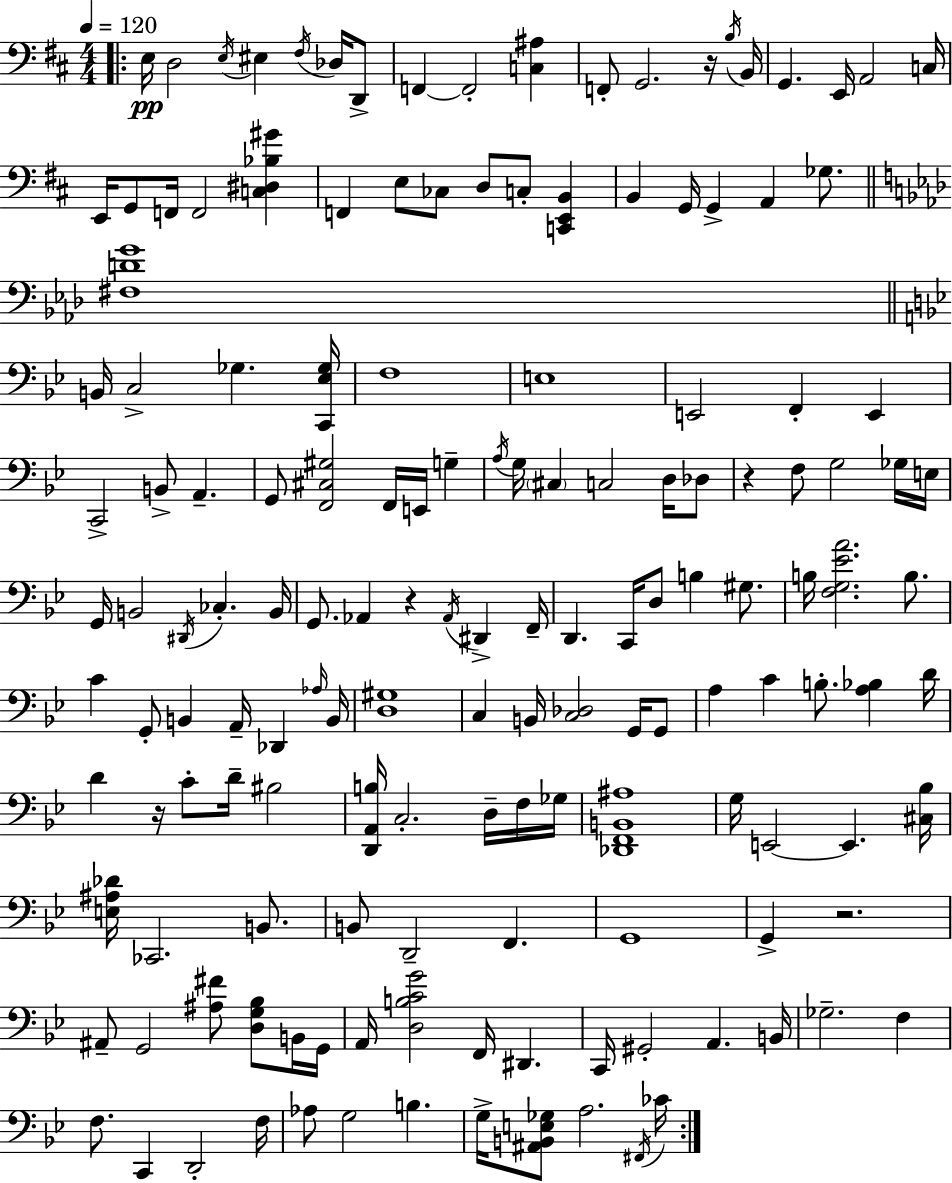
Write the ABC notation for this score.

X:1
T:
M:4/4
L:1/8
Q:1/4=120
K:D clef=bass
|: !pp!E,/2 D,4 {/E,/2} ^E,2 {/F,/2} _D,/2 !accent!=D,, | =F,,2- .=F,,4 [=C,^A,]2 | .=F,, G,,6 z/2 {/B,/2} B,,/2 | G,,3 E,,/2 A,,4 =C,/2 |
E,,/2 G,, =F,,/2 =F,,4 [=C,^D,_B,^G]2 | =F,,2 E, _C, D, .=C, [=C,,E,,B,,]2 | B,,2 G,,/2 !accent!G,,2 A,,2 _G,3/2 ||
K:Fm clef=bass
[^F,=DG]8 ||
K:Gm clef=bass
=B,,/2 !accent!C,4 _G,3 [C,,E,_G,]/2 | F,8 | =E,8 | =E,,4 .F,,2 =E,,2 |
!accent!C,,4 !accent!=B,, !tenuto!A,,3 | G,, [F,,^C,^G,]4 F,,/2 =E,,/2 !tenuto!=G,2 | {/A,/2} G,/2 ^C,2 =C,4 D,/2 _D, | z2 F, G,4 _G,/2 =E,/2 |
G,,/2 =B,,4 {/^D,,/2} ._C,3 =B,,/2 | G,,3/2 _A,,2 z2 {/_A,,/2} !accent!^D,,2 !tenuto!F,,/2 | D,,3 C,,/2 D, =B,2 ^G,3/2 | =B,/2 [F,G,EA]6 =B,3/2 |
C2 .G,, =B,,2 !tenuto!A,,/2 _D,,2 {_A,/2} =B,,/2 | [D,^G,]8 | C,2 =B,,/2 [C,_D,]4 G,,/2 G,, | A,2 C2 .=B,3/2 [A,_B,]2 D/2 |
D2 z/2 .C !tenuto!D/2 ^B,4 | [D,,A,,=B,]/2 .C,6 !tenuto!D,/2 F,/2 _G,/2 | [_D,,F,,=B,,^A,]8 | G,/2 =E,,4- =E,,3 [^C,B,]/2 |
[=E,^A,_D]/2 _C,,6 =B,,3/2 | =B,, !tenuto!D,,4 F,,3 | G,,8 | !accent!G,,2 z6 |
!tenuto!^A,, G,,4 [^A,^F] [D,G,B,] =B,,/2 G,,/2 | A,,/2 [D,=B,CG]4 F,,/2 ^D,,3 | C,,/2 .^G,,4 A,,3 =B,,/2 | !tenuto!_G,6 F,2 |
F,3/2 C,,2 .D,,4 F,/2 | _A, G,4 =B,3 | !accent!G,/2 [^A,,=B,,=E,_G,] =A,6 {/^F,,/2} _C/2 :|